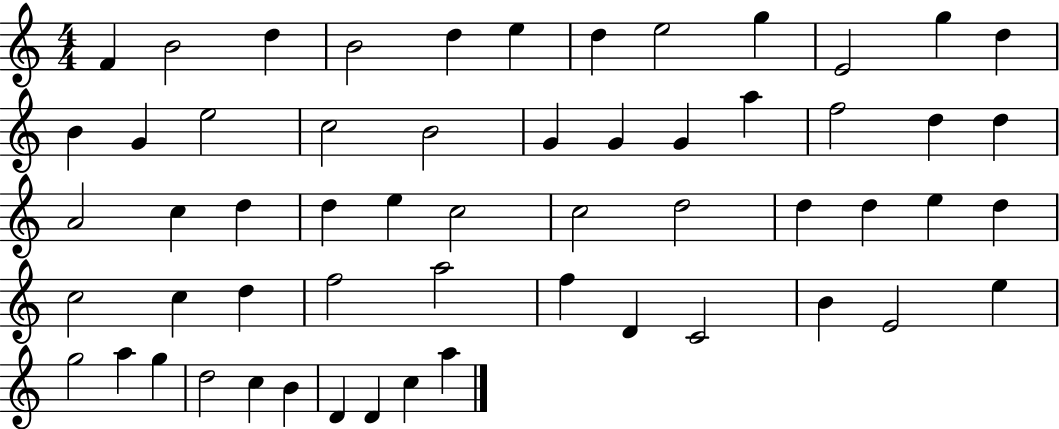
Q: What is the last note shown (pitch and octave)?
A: A5